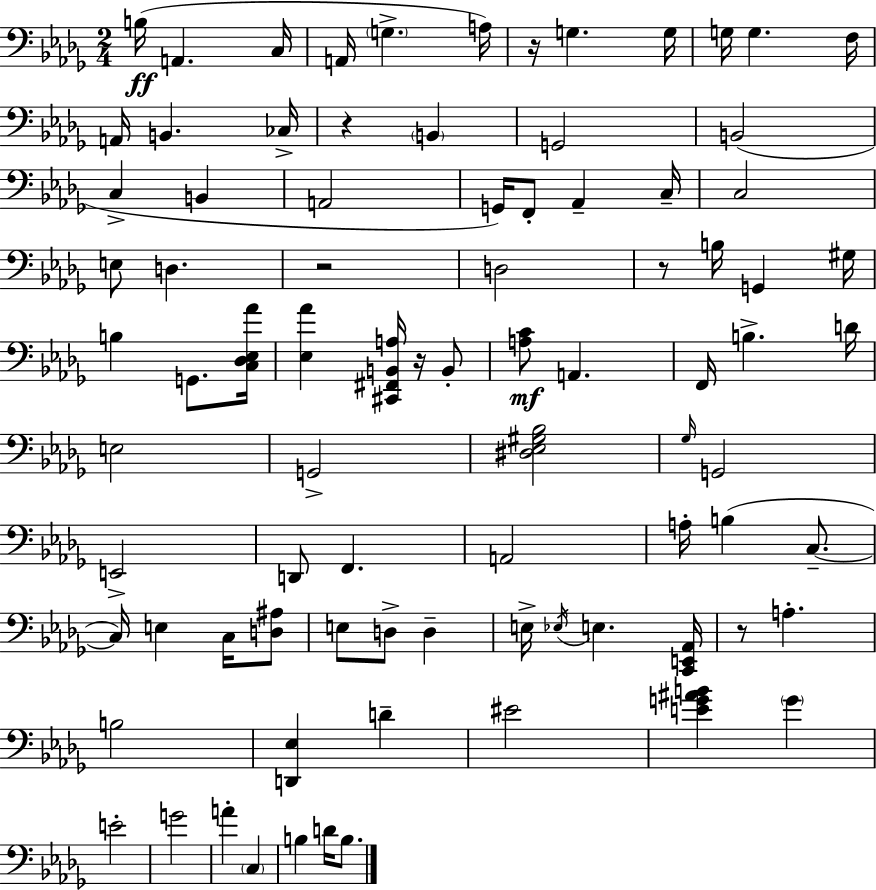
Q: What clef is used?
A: bass